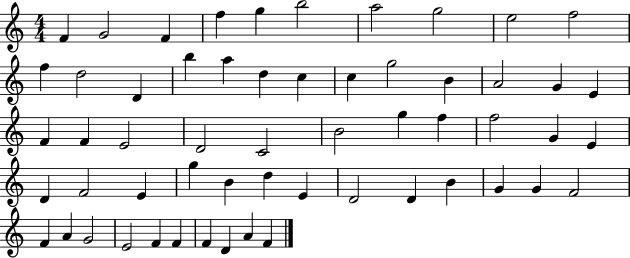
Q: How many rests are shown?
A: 0